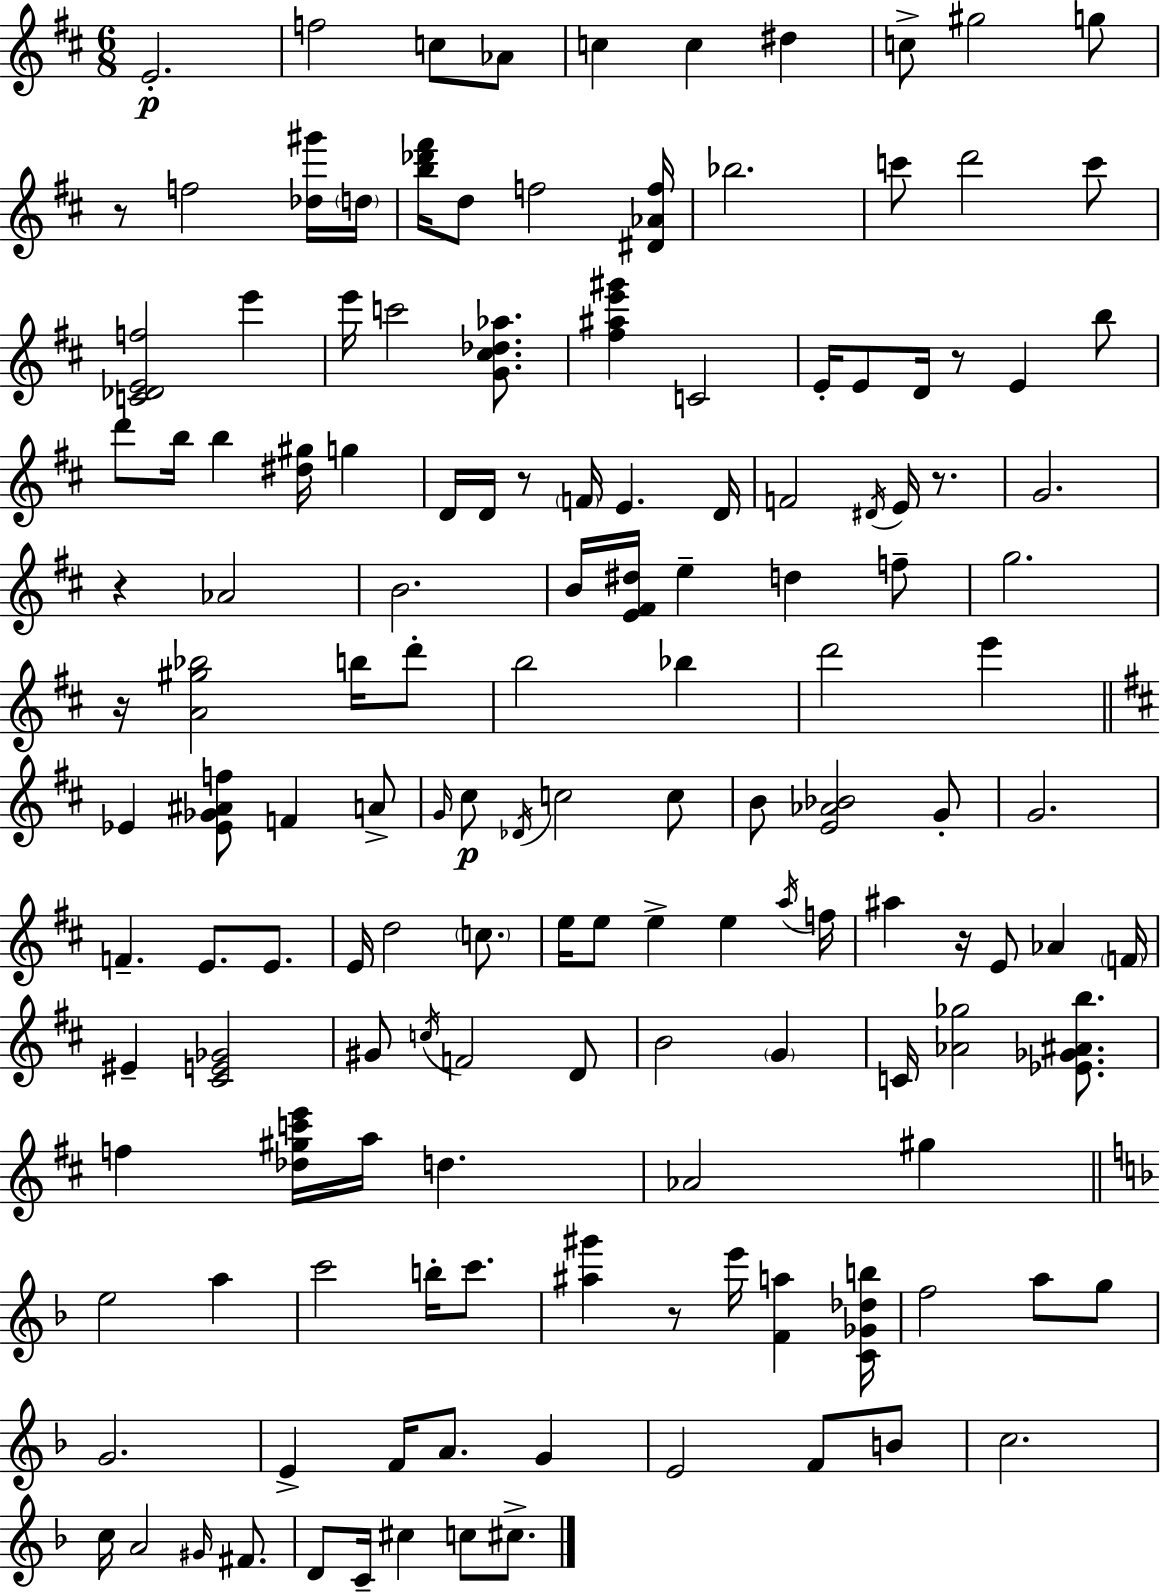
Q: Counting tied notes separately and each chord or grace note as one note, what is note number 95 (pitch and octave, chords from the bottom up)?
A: C5